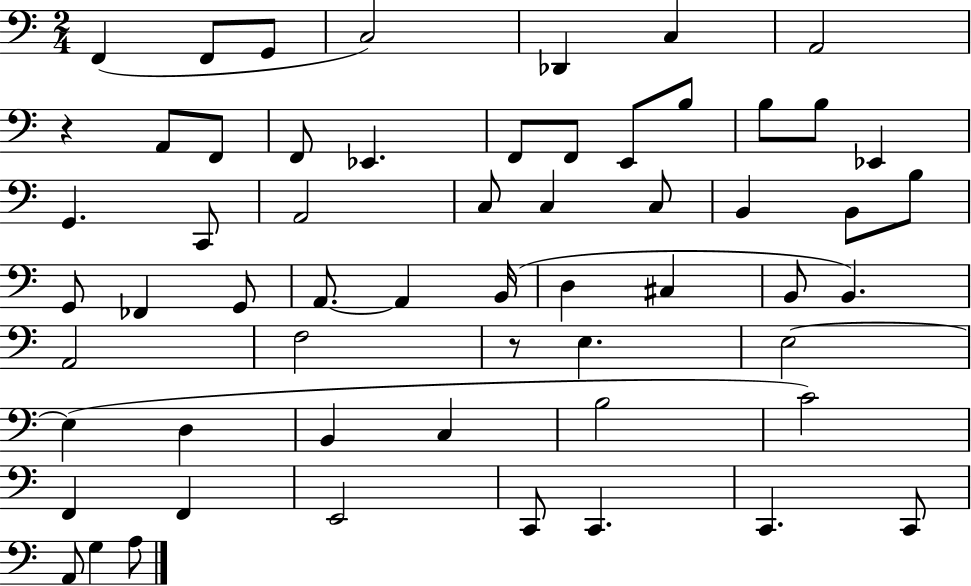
X:1
T:
M:2/4
L:1/8
K:C clef=bass
(F,,2 F,, G,, | C,4) | _D,,2 C,2 | A,,4 |
z2 A,, F,, | F,, _E,,3 | F,, F,, E,, B, | B, B, _E,,2 |
G,,3 C,, | A,,4 | C, C,2 C, | B,,2 B,, B, |
G,, _F,,2 G,, | A,,3/2- A,,2 (B,,/2 | D,2 ^C,2 | B,, B,,3) |
A,,4 | F,4 | z E,3 | E,4- |
(E,2 D,2 | B,,2 C,2 | B,4 | C4) |
F,,2 F,,2 | E,,4 | C,, C,,3 | C,,3 C,, |
A,, G,2 A, |]